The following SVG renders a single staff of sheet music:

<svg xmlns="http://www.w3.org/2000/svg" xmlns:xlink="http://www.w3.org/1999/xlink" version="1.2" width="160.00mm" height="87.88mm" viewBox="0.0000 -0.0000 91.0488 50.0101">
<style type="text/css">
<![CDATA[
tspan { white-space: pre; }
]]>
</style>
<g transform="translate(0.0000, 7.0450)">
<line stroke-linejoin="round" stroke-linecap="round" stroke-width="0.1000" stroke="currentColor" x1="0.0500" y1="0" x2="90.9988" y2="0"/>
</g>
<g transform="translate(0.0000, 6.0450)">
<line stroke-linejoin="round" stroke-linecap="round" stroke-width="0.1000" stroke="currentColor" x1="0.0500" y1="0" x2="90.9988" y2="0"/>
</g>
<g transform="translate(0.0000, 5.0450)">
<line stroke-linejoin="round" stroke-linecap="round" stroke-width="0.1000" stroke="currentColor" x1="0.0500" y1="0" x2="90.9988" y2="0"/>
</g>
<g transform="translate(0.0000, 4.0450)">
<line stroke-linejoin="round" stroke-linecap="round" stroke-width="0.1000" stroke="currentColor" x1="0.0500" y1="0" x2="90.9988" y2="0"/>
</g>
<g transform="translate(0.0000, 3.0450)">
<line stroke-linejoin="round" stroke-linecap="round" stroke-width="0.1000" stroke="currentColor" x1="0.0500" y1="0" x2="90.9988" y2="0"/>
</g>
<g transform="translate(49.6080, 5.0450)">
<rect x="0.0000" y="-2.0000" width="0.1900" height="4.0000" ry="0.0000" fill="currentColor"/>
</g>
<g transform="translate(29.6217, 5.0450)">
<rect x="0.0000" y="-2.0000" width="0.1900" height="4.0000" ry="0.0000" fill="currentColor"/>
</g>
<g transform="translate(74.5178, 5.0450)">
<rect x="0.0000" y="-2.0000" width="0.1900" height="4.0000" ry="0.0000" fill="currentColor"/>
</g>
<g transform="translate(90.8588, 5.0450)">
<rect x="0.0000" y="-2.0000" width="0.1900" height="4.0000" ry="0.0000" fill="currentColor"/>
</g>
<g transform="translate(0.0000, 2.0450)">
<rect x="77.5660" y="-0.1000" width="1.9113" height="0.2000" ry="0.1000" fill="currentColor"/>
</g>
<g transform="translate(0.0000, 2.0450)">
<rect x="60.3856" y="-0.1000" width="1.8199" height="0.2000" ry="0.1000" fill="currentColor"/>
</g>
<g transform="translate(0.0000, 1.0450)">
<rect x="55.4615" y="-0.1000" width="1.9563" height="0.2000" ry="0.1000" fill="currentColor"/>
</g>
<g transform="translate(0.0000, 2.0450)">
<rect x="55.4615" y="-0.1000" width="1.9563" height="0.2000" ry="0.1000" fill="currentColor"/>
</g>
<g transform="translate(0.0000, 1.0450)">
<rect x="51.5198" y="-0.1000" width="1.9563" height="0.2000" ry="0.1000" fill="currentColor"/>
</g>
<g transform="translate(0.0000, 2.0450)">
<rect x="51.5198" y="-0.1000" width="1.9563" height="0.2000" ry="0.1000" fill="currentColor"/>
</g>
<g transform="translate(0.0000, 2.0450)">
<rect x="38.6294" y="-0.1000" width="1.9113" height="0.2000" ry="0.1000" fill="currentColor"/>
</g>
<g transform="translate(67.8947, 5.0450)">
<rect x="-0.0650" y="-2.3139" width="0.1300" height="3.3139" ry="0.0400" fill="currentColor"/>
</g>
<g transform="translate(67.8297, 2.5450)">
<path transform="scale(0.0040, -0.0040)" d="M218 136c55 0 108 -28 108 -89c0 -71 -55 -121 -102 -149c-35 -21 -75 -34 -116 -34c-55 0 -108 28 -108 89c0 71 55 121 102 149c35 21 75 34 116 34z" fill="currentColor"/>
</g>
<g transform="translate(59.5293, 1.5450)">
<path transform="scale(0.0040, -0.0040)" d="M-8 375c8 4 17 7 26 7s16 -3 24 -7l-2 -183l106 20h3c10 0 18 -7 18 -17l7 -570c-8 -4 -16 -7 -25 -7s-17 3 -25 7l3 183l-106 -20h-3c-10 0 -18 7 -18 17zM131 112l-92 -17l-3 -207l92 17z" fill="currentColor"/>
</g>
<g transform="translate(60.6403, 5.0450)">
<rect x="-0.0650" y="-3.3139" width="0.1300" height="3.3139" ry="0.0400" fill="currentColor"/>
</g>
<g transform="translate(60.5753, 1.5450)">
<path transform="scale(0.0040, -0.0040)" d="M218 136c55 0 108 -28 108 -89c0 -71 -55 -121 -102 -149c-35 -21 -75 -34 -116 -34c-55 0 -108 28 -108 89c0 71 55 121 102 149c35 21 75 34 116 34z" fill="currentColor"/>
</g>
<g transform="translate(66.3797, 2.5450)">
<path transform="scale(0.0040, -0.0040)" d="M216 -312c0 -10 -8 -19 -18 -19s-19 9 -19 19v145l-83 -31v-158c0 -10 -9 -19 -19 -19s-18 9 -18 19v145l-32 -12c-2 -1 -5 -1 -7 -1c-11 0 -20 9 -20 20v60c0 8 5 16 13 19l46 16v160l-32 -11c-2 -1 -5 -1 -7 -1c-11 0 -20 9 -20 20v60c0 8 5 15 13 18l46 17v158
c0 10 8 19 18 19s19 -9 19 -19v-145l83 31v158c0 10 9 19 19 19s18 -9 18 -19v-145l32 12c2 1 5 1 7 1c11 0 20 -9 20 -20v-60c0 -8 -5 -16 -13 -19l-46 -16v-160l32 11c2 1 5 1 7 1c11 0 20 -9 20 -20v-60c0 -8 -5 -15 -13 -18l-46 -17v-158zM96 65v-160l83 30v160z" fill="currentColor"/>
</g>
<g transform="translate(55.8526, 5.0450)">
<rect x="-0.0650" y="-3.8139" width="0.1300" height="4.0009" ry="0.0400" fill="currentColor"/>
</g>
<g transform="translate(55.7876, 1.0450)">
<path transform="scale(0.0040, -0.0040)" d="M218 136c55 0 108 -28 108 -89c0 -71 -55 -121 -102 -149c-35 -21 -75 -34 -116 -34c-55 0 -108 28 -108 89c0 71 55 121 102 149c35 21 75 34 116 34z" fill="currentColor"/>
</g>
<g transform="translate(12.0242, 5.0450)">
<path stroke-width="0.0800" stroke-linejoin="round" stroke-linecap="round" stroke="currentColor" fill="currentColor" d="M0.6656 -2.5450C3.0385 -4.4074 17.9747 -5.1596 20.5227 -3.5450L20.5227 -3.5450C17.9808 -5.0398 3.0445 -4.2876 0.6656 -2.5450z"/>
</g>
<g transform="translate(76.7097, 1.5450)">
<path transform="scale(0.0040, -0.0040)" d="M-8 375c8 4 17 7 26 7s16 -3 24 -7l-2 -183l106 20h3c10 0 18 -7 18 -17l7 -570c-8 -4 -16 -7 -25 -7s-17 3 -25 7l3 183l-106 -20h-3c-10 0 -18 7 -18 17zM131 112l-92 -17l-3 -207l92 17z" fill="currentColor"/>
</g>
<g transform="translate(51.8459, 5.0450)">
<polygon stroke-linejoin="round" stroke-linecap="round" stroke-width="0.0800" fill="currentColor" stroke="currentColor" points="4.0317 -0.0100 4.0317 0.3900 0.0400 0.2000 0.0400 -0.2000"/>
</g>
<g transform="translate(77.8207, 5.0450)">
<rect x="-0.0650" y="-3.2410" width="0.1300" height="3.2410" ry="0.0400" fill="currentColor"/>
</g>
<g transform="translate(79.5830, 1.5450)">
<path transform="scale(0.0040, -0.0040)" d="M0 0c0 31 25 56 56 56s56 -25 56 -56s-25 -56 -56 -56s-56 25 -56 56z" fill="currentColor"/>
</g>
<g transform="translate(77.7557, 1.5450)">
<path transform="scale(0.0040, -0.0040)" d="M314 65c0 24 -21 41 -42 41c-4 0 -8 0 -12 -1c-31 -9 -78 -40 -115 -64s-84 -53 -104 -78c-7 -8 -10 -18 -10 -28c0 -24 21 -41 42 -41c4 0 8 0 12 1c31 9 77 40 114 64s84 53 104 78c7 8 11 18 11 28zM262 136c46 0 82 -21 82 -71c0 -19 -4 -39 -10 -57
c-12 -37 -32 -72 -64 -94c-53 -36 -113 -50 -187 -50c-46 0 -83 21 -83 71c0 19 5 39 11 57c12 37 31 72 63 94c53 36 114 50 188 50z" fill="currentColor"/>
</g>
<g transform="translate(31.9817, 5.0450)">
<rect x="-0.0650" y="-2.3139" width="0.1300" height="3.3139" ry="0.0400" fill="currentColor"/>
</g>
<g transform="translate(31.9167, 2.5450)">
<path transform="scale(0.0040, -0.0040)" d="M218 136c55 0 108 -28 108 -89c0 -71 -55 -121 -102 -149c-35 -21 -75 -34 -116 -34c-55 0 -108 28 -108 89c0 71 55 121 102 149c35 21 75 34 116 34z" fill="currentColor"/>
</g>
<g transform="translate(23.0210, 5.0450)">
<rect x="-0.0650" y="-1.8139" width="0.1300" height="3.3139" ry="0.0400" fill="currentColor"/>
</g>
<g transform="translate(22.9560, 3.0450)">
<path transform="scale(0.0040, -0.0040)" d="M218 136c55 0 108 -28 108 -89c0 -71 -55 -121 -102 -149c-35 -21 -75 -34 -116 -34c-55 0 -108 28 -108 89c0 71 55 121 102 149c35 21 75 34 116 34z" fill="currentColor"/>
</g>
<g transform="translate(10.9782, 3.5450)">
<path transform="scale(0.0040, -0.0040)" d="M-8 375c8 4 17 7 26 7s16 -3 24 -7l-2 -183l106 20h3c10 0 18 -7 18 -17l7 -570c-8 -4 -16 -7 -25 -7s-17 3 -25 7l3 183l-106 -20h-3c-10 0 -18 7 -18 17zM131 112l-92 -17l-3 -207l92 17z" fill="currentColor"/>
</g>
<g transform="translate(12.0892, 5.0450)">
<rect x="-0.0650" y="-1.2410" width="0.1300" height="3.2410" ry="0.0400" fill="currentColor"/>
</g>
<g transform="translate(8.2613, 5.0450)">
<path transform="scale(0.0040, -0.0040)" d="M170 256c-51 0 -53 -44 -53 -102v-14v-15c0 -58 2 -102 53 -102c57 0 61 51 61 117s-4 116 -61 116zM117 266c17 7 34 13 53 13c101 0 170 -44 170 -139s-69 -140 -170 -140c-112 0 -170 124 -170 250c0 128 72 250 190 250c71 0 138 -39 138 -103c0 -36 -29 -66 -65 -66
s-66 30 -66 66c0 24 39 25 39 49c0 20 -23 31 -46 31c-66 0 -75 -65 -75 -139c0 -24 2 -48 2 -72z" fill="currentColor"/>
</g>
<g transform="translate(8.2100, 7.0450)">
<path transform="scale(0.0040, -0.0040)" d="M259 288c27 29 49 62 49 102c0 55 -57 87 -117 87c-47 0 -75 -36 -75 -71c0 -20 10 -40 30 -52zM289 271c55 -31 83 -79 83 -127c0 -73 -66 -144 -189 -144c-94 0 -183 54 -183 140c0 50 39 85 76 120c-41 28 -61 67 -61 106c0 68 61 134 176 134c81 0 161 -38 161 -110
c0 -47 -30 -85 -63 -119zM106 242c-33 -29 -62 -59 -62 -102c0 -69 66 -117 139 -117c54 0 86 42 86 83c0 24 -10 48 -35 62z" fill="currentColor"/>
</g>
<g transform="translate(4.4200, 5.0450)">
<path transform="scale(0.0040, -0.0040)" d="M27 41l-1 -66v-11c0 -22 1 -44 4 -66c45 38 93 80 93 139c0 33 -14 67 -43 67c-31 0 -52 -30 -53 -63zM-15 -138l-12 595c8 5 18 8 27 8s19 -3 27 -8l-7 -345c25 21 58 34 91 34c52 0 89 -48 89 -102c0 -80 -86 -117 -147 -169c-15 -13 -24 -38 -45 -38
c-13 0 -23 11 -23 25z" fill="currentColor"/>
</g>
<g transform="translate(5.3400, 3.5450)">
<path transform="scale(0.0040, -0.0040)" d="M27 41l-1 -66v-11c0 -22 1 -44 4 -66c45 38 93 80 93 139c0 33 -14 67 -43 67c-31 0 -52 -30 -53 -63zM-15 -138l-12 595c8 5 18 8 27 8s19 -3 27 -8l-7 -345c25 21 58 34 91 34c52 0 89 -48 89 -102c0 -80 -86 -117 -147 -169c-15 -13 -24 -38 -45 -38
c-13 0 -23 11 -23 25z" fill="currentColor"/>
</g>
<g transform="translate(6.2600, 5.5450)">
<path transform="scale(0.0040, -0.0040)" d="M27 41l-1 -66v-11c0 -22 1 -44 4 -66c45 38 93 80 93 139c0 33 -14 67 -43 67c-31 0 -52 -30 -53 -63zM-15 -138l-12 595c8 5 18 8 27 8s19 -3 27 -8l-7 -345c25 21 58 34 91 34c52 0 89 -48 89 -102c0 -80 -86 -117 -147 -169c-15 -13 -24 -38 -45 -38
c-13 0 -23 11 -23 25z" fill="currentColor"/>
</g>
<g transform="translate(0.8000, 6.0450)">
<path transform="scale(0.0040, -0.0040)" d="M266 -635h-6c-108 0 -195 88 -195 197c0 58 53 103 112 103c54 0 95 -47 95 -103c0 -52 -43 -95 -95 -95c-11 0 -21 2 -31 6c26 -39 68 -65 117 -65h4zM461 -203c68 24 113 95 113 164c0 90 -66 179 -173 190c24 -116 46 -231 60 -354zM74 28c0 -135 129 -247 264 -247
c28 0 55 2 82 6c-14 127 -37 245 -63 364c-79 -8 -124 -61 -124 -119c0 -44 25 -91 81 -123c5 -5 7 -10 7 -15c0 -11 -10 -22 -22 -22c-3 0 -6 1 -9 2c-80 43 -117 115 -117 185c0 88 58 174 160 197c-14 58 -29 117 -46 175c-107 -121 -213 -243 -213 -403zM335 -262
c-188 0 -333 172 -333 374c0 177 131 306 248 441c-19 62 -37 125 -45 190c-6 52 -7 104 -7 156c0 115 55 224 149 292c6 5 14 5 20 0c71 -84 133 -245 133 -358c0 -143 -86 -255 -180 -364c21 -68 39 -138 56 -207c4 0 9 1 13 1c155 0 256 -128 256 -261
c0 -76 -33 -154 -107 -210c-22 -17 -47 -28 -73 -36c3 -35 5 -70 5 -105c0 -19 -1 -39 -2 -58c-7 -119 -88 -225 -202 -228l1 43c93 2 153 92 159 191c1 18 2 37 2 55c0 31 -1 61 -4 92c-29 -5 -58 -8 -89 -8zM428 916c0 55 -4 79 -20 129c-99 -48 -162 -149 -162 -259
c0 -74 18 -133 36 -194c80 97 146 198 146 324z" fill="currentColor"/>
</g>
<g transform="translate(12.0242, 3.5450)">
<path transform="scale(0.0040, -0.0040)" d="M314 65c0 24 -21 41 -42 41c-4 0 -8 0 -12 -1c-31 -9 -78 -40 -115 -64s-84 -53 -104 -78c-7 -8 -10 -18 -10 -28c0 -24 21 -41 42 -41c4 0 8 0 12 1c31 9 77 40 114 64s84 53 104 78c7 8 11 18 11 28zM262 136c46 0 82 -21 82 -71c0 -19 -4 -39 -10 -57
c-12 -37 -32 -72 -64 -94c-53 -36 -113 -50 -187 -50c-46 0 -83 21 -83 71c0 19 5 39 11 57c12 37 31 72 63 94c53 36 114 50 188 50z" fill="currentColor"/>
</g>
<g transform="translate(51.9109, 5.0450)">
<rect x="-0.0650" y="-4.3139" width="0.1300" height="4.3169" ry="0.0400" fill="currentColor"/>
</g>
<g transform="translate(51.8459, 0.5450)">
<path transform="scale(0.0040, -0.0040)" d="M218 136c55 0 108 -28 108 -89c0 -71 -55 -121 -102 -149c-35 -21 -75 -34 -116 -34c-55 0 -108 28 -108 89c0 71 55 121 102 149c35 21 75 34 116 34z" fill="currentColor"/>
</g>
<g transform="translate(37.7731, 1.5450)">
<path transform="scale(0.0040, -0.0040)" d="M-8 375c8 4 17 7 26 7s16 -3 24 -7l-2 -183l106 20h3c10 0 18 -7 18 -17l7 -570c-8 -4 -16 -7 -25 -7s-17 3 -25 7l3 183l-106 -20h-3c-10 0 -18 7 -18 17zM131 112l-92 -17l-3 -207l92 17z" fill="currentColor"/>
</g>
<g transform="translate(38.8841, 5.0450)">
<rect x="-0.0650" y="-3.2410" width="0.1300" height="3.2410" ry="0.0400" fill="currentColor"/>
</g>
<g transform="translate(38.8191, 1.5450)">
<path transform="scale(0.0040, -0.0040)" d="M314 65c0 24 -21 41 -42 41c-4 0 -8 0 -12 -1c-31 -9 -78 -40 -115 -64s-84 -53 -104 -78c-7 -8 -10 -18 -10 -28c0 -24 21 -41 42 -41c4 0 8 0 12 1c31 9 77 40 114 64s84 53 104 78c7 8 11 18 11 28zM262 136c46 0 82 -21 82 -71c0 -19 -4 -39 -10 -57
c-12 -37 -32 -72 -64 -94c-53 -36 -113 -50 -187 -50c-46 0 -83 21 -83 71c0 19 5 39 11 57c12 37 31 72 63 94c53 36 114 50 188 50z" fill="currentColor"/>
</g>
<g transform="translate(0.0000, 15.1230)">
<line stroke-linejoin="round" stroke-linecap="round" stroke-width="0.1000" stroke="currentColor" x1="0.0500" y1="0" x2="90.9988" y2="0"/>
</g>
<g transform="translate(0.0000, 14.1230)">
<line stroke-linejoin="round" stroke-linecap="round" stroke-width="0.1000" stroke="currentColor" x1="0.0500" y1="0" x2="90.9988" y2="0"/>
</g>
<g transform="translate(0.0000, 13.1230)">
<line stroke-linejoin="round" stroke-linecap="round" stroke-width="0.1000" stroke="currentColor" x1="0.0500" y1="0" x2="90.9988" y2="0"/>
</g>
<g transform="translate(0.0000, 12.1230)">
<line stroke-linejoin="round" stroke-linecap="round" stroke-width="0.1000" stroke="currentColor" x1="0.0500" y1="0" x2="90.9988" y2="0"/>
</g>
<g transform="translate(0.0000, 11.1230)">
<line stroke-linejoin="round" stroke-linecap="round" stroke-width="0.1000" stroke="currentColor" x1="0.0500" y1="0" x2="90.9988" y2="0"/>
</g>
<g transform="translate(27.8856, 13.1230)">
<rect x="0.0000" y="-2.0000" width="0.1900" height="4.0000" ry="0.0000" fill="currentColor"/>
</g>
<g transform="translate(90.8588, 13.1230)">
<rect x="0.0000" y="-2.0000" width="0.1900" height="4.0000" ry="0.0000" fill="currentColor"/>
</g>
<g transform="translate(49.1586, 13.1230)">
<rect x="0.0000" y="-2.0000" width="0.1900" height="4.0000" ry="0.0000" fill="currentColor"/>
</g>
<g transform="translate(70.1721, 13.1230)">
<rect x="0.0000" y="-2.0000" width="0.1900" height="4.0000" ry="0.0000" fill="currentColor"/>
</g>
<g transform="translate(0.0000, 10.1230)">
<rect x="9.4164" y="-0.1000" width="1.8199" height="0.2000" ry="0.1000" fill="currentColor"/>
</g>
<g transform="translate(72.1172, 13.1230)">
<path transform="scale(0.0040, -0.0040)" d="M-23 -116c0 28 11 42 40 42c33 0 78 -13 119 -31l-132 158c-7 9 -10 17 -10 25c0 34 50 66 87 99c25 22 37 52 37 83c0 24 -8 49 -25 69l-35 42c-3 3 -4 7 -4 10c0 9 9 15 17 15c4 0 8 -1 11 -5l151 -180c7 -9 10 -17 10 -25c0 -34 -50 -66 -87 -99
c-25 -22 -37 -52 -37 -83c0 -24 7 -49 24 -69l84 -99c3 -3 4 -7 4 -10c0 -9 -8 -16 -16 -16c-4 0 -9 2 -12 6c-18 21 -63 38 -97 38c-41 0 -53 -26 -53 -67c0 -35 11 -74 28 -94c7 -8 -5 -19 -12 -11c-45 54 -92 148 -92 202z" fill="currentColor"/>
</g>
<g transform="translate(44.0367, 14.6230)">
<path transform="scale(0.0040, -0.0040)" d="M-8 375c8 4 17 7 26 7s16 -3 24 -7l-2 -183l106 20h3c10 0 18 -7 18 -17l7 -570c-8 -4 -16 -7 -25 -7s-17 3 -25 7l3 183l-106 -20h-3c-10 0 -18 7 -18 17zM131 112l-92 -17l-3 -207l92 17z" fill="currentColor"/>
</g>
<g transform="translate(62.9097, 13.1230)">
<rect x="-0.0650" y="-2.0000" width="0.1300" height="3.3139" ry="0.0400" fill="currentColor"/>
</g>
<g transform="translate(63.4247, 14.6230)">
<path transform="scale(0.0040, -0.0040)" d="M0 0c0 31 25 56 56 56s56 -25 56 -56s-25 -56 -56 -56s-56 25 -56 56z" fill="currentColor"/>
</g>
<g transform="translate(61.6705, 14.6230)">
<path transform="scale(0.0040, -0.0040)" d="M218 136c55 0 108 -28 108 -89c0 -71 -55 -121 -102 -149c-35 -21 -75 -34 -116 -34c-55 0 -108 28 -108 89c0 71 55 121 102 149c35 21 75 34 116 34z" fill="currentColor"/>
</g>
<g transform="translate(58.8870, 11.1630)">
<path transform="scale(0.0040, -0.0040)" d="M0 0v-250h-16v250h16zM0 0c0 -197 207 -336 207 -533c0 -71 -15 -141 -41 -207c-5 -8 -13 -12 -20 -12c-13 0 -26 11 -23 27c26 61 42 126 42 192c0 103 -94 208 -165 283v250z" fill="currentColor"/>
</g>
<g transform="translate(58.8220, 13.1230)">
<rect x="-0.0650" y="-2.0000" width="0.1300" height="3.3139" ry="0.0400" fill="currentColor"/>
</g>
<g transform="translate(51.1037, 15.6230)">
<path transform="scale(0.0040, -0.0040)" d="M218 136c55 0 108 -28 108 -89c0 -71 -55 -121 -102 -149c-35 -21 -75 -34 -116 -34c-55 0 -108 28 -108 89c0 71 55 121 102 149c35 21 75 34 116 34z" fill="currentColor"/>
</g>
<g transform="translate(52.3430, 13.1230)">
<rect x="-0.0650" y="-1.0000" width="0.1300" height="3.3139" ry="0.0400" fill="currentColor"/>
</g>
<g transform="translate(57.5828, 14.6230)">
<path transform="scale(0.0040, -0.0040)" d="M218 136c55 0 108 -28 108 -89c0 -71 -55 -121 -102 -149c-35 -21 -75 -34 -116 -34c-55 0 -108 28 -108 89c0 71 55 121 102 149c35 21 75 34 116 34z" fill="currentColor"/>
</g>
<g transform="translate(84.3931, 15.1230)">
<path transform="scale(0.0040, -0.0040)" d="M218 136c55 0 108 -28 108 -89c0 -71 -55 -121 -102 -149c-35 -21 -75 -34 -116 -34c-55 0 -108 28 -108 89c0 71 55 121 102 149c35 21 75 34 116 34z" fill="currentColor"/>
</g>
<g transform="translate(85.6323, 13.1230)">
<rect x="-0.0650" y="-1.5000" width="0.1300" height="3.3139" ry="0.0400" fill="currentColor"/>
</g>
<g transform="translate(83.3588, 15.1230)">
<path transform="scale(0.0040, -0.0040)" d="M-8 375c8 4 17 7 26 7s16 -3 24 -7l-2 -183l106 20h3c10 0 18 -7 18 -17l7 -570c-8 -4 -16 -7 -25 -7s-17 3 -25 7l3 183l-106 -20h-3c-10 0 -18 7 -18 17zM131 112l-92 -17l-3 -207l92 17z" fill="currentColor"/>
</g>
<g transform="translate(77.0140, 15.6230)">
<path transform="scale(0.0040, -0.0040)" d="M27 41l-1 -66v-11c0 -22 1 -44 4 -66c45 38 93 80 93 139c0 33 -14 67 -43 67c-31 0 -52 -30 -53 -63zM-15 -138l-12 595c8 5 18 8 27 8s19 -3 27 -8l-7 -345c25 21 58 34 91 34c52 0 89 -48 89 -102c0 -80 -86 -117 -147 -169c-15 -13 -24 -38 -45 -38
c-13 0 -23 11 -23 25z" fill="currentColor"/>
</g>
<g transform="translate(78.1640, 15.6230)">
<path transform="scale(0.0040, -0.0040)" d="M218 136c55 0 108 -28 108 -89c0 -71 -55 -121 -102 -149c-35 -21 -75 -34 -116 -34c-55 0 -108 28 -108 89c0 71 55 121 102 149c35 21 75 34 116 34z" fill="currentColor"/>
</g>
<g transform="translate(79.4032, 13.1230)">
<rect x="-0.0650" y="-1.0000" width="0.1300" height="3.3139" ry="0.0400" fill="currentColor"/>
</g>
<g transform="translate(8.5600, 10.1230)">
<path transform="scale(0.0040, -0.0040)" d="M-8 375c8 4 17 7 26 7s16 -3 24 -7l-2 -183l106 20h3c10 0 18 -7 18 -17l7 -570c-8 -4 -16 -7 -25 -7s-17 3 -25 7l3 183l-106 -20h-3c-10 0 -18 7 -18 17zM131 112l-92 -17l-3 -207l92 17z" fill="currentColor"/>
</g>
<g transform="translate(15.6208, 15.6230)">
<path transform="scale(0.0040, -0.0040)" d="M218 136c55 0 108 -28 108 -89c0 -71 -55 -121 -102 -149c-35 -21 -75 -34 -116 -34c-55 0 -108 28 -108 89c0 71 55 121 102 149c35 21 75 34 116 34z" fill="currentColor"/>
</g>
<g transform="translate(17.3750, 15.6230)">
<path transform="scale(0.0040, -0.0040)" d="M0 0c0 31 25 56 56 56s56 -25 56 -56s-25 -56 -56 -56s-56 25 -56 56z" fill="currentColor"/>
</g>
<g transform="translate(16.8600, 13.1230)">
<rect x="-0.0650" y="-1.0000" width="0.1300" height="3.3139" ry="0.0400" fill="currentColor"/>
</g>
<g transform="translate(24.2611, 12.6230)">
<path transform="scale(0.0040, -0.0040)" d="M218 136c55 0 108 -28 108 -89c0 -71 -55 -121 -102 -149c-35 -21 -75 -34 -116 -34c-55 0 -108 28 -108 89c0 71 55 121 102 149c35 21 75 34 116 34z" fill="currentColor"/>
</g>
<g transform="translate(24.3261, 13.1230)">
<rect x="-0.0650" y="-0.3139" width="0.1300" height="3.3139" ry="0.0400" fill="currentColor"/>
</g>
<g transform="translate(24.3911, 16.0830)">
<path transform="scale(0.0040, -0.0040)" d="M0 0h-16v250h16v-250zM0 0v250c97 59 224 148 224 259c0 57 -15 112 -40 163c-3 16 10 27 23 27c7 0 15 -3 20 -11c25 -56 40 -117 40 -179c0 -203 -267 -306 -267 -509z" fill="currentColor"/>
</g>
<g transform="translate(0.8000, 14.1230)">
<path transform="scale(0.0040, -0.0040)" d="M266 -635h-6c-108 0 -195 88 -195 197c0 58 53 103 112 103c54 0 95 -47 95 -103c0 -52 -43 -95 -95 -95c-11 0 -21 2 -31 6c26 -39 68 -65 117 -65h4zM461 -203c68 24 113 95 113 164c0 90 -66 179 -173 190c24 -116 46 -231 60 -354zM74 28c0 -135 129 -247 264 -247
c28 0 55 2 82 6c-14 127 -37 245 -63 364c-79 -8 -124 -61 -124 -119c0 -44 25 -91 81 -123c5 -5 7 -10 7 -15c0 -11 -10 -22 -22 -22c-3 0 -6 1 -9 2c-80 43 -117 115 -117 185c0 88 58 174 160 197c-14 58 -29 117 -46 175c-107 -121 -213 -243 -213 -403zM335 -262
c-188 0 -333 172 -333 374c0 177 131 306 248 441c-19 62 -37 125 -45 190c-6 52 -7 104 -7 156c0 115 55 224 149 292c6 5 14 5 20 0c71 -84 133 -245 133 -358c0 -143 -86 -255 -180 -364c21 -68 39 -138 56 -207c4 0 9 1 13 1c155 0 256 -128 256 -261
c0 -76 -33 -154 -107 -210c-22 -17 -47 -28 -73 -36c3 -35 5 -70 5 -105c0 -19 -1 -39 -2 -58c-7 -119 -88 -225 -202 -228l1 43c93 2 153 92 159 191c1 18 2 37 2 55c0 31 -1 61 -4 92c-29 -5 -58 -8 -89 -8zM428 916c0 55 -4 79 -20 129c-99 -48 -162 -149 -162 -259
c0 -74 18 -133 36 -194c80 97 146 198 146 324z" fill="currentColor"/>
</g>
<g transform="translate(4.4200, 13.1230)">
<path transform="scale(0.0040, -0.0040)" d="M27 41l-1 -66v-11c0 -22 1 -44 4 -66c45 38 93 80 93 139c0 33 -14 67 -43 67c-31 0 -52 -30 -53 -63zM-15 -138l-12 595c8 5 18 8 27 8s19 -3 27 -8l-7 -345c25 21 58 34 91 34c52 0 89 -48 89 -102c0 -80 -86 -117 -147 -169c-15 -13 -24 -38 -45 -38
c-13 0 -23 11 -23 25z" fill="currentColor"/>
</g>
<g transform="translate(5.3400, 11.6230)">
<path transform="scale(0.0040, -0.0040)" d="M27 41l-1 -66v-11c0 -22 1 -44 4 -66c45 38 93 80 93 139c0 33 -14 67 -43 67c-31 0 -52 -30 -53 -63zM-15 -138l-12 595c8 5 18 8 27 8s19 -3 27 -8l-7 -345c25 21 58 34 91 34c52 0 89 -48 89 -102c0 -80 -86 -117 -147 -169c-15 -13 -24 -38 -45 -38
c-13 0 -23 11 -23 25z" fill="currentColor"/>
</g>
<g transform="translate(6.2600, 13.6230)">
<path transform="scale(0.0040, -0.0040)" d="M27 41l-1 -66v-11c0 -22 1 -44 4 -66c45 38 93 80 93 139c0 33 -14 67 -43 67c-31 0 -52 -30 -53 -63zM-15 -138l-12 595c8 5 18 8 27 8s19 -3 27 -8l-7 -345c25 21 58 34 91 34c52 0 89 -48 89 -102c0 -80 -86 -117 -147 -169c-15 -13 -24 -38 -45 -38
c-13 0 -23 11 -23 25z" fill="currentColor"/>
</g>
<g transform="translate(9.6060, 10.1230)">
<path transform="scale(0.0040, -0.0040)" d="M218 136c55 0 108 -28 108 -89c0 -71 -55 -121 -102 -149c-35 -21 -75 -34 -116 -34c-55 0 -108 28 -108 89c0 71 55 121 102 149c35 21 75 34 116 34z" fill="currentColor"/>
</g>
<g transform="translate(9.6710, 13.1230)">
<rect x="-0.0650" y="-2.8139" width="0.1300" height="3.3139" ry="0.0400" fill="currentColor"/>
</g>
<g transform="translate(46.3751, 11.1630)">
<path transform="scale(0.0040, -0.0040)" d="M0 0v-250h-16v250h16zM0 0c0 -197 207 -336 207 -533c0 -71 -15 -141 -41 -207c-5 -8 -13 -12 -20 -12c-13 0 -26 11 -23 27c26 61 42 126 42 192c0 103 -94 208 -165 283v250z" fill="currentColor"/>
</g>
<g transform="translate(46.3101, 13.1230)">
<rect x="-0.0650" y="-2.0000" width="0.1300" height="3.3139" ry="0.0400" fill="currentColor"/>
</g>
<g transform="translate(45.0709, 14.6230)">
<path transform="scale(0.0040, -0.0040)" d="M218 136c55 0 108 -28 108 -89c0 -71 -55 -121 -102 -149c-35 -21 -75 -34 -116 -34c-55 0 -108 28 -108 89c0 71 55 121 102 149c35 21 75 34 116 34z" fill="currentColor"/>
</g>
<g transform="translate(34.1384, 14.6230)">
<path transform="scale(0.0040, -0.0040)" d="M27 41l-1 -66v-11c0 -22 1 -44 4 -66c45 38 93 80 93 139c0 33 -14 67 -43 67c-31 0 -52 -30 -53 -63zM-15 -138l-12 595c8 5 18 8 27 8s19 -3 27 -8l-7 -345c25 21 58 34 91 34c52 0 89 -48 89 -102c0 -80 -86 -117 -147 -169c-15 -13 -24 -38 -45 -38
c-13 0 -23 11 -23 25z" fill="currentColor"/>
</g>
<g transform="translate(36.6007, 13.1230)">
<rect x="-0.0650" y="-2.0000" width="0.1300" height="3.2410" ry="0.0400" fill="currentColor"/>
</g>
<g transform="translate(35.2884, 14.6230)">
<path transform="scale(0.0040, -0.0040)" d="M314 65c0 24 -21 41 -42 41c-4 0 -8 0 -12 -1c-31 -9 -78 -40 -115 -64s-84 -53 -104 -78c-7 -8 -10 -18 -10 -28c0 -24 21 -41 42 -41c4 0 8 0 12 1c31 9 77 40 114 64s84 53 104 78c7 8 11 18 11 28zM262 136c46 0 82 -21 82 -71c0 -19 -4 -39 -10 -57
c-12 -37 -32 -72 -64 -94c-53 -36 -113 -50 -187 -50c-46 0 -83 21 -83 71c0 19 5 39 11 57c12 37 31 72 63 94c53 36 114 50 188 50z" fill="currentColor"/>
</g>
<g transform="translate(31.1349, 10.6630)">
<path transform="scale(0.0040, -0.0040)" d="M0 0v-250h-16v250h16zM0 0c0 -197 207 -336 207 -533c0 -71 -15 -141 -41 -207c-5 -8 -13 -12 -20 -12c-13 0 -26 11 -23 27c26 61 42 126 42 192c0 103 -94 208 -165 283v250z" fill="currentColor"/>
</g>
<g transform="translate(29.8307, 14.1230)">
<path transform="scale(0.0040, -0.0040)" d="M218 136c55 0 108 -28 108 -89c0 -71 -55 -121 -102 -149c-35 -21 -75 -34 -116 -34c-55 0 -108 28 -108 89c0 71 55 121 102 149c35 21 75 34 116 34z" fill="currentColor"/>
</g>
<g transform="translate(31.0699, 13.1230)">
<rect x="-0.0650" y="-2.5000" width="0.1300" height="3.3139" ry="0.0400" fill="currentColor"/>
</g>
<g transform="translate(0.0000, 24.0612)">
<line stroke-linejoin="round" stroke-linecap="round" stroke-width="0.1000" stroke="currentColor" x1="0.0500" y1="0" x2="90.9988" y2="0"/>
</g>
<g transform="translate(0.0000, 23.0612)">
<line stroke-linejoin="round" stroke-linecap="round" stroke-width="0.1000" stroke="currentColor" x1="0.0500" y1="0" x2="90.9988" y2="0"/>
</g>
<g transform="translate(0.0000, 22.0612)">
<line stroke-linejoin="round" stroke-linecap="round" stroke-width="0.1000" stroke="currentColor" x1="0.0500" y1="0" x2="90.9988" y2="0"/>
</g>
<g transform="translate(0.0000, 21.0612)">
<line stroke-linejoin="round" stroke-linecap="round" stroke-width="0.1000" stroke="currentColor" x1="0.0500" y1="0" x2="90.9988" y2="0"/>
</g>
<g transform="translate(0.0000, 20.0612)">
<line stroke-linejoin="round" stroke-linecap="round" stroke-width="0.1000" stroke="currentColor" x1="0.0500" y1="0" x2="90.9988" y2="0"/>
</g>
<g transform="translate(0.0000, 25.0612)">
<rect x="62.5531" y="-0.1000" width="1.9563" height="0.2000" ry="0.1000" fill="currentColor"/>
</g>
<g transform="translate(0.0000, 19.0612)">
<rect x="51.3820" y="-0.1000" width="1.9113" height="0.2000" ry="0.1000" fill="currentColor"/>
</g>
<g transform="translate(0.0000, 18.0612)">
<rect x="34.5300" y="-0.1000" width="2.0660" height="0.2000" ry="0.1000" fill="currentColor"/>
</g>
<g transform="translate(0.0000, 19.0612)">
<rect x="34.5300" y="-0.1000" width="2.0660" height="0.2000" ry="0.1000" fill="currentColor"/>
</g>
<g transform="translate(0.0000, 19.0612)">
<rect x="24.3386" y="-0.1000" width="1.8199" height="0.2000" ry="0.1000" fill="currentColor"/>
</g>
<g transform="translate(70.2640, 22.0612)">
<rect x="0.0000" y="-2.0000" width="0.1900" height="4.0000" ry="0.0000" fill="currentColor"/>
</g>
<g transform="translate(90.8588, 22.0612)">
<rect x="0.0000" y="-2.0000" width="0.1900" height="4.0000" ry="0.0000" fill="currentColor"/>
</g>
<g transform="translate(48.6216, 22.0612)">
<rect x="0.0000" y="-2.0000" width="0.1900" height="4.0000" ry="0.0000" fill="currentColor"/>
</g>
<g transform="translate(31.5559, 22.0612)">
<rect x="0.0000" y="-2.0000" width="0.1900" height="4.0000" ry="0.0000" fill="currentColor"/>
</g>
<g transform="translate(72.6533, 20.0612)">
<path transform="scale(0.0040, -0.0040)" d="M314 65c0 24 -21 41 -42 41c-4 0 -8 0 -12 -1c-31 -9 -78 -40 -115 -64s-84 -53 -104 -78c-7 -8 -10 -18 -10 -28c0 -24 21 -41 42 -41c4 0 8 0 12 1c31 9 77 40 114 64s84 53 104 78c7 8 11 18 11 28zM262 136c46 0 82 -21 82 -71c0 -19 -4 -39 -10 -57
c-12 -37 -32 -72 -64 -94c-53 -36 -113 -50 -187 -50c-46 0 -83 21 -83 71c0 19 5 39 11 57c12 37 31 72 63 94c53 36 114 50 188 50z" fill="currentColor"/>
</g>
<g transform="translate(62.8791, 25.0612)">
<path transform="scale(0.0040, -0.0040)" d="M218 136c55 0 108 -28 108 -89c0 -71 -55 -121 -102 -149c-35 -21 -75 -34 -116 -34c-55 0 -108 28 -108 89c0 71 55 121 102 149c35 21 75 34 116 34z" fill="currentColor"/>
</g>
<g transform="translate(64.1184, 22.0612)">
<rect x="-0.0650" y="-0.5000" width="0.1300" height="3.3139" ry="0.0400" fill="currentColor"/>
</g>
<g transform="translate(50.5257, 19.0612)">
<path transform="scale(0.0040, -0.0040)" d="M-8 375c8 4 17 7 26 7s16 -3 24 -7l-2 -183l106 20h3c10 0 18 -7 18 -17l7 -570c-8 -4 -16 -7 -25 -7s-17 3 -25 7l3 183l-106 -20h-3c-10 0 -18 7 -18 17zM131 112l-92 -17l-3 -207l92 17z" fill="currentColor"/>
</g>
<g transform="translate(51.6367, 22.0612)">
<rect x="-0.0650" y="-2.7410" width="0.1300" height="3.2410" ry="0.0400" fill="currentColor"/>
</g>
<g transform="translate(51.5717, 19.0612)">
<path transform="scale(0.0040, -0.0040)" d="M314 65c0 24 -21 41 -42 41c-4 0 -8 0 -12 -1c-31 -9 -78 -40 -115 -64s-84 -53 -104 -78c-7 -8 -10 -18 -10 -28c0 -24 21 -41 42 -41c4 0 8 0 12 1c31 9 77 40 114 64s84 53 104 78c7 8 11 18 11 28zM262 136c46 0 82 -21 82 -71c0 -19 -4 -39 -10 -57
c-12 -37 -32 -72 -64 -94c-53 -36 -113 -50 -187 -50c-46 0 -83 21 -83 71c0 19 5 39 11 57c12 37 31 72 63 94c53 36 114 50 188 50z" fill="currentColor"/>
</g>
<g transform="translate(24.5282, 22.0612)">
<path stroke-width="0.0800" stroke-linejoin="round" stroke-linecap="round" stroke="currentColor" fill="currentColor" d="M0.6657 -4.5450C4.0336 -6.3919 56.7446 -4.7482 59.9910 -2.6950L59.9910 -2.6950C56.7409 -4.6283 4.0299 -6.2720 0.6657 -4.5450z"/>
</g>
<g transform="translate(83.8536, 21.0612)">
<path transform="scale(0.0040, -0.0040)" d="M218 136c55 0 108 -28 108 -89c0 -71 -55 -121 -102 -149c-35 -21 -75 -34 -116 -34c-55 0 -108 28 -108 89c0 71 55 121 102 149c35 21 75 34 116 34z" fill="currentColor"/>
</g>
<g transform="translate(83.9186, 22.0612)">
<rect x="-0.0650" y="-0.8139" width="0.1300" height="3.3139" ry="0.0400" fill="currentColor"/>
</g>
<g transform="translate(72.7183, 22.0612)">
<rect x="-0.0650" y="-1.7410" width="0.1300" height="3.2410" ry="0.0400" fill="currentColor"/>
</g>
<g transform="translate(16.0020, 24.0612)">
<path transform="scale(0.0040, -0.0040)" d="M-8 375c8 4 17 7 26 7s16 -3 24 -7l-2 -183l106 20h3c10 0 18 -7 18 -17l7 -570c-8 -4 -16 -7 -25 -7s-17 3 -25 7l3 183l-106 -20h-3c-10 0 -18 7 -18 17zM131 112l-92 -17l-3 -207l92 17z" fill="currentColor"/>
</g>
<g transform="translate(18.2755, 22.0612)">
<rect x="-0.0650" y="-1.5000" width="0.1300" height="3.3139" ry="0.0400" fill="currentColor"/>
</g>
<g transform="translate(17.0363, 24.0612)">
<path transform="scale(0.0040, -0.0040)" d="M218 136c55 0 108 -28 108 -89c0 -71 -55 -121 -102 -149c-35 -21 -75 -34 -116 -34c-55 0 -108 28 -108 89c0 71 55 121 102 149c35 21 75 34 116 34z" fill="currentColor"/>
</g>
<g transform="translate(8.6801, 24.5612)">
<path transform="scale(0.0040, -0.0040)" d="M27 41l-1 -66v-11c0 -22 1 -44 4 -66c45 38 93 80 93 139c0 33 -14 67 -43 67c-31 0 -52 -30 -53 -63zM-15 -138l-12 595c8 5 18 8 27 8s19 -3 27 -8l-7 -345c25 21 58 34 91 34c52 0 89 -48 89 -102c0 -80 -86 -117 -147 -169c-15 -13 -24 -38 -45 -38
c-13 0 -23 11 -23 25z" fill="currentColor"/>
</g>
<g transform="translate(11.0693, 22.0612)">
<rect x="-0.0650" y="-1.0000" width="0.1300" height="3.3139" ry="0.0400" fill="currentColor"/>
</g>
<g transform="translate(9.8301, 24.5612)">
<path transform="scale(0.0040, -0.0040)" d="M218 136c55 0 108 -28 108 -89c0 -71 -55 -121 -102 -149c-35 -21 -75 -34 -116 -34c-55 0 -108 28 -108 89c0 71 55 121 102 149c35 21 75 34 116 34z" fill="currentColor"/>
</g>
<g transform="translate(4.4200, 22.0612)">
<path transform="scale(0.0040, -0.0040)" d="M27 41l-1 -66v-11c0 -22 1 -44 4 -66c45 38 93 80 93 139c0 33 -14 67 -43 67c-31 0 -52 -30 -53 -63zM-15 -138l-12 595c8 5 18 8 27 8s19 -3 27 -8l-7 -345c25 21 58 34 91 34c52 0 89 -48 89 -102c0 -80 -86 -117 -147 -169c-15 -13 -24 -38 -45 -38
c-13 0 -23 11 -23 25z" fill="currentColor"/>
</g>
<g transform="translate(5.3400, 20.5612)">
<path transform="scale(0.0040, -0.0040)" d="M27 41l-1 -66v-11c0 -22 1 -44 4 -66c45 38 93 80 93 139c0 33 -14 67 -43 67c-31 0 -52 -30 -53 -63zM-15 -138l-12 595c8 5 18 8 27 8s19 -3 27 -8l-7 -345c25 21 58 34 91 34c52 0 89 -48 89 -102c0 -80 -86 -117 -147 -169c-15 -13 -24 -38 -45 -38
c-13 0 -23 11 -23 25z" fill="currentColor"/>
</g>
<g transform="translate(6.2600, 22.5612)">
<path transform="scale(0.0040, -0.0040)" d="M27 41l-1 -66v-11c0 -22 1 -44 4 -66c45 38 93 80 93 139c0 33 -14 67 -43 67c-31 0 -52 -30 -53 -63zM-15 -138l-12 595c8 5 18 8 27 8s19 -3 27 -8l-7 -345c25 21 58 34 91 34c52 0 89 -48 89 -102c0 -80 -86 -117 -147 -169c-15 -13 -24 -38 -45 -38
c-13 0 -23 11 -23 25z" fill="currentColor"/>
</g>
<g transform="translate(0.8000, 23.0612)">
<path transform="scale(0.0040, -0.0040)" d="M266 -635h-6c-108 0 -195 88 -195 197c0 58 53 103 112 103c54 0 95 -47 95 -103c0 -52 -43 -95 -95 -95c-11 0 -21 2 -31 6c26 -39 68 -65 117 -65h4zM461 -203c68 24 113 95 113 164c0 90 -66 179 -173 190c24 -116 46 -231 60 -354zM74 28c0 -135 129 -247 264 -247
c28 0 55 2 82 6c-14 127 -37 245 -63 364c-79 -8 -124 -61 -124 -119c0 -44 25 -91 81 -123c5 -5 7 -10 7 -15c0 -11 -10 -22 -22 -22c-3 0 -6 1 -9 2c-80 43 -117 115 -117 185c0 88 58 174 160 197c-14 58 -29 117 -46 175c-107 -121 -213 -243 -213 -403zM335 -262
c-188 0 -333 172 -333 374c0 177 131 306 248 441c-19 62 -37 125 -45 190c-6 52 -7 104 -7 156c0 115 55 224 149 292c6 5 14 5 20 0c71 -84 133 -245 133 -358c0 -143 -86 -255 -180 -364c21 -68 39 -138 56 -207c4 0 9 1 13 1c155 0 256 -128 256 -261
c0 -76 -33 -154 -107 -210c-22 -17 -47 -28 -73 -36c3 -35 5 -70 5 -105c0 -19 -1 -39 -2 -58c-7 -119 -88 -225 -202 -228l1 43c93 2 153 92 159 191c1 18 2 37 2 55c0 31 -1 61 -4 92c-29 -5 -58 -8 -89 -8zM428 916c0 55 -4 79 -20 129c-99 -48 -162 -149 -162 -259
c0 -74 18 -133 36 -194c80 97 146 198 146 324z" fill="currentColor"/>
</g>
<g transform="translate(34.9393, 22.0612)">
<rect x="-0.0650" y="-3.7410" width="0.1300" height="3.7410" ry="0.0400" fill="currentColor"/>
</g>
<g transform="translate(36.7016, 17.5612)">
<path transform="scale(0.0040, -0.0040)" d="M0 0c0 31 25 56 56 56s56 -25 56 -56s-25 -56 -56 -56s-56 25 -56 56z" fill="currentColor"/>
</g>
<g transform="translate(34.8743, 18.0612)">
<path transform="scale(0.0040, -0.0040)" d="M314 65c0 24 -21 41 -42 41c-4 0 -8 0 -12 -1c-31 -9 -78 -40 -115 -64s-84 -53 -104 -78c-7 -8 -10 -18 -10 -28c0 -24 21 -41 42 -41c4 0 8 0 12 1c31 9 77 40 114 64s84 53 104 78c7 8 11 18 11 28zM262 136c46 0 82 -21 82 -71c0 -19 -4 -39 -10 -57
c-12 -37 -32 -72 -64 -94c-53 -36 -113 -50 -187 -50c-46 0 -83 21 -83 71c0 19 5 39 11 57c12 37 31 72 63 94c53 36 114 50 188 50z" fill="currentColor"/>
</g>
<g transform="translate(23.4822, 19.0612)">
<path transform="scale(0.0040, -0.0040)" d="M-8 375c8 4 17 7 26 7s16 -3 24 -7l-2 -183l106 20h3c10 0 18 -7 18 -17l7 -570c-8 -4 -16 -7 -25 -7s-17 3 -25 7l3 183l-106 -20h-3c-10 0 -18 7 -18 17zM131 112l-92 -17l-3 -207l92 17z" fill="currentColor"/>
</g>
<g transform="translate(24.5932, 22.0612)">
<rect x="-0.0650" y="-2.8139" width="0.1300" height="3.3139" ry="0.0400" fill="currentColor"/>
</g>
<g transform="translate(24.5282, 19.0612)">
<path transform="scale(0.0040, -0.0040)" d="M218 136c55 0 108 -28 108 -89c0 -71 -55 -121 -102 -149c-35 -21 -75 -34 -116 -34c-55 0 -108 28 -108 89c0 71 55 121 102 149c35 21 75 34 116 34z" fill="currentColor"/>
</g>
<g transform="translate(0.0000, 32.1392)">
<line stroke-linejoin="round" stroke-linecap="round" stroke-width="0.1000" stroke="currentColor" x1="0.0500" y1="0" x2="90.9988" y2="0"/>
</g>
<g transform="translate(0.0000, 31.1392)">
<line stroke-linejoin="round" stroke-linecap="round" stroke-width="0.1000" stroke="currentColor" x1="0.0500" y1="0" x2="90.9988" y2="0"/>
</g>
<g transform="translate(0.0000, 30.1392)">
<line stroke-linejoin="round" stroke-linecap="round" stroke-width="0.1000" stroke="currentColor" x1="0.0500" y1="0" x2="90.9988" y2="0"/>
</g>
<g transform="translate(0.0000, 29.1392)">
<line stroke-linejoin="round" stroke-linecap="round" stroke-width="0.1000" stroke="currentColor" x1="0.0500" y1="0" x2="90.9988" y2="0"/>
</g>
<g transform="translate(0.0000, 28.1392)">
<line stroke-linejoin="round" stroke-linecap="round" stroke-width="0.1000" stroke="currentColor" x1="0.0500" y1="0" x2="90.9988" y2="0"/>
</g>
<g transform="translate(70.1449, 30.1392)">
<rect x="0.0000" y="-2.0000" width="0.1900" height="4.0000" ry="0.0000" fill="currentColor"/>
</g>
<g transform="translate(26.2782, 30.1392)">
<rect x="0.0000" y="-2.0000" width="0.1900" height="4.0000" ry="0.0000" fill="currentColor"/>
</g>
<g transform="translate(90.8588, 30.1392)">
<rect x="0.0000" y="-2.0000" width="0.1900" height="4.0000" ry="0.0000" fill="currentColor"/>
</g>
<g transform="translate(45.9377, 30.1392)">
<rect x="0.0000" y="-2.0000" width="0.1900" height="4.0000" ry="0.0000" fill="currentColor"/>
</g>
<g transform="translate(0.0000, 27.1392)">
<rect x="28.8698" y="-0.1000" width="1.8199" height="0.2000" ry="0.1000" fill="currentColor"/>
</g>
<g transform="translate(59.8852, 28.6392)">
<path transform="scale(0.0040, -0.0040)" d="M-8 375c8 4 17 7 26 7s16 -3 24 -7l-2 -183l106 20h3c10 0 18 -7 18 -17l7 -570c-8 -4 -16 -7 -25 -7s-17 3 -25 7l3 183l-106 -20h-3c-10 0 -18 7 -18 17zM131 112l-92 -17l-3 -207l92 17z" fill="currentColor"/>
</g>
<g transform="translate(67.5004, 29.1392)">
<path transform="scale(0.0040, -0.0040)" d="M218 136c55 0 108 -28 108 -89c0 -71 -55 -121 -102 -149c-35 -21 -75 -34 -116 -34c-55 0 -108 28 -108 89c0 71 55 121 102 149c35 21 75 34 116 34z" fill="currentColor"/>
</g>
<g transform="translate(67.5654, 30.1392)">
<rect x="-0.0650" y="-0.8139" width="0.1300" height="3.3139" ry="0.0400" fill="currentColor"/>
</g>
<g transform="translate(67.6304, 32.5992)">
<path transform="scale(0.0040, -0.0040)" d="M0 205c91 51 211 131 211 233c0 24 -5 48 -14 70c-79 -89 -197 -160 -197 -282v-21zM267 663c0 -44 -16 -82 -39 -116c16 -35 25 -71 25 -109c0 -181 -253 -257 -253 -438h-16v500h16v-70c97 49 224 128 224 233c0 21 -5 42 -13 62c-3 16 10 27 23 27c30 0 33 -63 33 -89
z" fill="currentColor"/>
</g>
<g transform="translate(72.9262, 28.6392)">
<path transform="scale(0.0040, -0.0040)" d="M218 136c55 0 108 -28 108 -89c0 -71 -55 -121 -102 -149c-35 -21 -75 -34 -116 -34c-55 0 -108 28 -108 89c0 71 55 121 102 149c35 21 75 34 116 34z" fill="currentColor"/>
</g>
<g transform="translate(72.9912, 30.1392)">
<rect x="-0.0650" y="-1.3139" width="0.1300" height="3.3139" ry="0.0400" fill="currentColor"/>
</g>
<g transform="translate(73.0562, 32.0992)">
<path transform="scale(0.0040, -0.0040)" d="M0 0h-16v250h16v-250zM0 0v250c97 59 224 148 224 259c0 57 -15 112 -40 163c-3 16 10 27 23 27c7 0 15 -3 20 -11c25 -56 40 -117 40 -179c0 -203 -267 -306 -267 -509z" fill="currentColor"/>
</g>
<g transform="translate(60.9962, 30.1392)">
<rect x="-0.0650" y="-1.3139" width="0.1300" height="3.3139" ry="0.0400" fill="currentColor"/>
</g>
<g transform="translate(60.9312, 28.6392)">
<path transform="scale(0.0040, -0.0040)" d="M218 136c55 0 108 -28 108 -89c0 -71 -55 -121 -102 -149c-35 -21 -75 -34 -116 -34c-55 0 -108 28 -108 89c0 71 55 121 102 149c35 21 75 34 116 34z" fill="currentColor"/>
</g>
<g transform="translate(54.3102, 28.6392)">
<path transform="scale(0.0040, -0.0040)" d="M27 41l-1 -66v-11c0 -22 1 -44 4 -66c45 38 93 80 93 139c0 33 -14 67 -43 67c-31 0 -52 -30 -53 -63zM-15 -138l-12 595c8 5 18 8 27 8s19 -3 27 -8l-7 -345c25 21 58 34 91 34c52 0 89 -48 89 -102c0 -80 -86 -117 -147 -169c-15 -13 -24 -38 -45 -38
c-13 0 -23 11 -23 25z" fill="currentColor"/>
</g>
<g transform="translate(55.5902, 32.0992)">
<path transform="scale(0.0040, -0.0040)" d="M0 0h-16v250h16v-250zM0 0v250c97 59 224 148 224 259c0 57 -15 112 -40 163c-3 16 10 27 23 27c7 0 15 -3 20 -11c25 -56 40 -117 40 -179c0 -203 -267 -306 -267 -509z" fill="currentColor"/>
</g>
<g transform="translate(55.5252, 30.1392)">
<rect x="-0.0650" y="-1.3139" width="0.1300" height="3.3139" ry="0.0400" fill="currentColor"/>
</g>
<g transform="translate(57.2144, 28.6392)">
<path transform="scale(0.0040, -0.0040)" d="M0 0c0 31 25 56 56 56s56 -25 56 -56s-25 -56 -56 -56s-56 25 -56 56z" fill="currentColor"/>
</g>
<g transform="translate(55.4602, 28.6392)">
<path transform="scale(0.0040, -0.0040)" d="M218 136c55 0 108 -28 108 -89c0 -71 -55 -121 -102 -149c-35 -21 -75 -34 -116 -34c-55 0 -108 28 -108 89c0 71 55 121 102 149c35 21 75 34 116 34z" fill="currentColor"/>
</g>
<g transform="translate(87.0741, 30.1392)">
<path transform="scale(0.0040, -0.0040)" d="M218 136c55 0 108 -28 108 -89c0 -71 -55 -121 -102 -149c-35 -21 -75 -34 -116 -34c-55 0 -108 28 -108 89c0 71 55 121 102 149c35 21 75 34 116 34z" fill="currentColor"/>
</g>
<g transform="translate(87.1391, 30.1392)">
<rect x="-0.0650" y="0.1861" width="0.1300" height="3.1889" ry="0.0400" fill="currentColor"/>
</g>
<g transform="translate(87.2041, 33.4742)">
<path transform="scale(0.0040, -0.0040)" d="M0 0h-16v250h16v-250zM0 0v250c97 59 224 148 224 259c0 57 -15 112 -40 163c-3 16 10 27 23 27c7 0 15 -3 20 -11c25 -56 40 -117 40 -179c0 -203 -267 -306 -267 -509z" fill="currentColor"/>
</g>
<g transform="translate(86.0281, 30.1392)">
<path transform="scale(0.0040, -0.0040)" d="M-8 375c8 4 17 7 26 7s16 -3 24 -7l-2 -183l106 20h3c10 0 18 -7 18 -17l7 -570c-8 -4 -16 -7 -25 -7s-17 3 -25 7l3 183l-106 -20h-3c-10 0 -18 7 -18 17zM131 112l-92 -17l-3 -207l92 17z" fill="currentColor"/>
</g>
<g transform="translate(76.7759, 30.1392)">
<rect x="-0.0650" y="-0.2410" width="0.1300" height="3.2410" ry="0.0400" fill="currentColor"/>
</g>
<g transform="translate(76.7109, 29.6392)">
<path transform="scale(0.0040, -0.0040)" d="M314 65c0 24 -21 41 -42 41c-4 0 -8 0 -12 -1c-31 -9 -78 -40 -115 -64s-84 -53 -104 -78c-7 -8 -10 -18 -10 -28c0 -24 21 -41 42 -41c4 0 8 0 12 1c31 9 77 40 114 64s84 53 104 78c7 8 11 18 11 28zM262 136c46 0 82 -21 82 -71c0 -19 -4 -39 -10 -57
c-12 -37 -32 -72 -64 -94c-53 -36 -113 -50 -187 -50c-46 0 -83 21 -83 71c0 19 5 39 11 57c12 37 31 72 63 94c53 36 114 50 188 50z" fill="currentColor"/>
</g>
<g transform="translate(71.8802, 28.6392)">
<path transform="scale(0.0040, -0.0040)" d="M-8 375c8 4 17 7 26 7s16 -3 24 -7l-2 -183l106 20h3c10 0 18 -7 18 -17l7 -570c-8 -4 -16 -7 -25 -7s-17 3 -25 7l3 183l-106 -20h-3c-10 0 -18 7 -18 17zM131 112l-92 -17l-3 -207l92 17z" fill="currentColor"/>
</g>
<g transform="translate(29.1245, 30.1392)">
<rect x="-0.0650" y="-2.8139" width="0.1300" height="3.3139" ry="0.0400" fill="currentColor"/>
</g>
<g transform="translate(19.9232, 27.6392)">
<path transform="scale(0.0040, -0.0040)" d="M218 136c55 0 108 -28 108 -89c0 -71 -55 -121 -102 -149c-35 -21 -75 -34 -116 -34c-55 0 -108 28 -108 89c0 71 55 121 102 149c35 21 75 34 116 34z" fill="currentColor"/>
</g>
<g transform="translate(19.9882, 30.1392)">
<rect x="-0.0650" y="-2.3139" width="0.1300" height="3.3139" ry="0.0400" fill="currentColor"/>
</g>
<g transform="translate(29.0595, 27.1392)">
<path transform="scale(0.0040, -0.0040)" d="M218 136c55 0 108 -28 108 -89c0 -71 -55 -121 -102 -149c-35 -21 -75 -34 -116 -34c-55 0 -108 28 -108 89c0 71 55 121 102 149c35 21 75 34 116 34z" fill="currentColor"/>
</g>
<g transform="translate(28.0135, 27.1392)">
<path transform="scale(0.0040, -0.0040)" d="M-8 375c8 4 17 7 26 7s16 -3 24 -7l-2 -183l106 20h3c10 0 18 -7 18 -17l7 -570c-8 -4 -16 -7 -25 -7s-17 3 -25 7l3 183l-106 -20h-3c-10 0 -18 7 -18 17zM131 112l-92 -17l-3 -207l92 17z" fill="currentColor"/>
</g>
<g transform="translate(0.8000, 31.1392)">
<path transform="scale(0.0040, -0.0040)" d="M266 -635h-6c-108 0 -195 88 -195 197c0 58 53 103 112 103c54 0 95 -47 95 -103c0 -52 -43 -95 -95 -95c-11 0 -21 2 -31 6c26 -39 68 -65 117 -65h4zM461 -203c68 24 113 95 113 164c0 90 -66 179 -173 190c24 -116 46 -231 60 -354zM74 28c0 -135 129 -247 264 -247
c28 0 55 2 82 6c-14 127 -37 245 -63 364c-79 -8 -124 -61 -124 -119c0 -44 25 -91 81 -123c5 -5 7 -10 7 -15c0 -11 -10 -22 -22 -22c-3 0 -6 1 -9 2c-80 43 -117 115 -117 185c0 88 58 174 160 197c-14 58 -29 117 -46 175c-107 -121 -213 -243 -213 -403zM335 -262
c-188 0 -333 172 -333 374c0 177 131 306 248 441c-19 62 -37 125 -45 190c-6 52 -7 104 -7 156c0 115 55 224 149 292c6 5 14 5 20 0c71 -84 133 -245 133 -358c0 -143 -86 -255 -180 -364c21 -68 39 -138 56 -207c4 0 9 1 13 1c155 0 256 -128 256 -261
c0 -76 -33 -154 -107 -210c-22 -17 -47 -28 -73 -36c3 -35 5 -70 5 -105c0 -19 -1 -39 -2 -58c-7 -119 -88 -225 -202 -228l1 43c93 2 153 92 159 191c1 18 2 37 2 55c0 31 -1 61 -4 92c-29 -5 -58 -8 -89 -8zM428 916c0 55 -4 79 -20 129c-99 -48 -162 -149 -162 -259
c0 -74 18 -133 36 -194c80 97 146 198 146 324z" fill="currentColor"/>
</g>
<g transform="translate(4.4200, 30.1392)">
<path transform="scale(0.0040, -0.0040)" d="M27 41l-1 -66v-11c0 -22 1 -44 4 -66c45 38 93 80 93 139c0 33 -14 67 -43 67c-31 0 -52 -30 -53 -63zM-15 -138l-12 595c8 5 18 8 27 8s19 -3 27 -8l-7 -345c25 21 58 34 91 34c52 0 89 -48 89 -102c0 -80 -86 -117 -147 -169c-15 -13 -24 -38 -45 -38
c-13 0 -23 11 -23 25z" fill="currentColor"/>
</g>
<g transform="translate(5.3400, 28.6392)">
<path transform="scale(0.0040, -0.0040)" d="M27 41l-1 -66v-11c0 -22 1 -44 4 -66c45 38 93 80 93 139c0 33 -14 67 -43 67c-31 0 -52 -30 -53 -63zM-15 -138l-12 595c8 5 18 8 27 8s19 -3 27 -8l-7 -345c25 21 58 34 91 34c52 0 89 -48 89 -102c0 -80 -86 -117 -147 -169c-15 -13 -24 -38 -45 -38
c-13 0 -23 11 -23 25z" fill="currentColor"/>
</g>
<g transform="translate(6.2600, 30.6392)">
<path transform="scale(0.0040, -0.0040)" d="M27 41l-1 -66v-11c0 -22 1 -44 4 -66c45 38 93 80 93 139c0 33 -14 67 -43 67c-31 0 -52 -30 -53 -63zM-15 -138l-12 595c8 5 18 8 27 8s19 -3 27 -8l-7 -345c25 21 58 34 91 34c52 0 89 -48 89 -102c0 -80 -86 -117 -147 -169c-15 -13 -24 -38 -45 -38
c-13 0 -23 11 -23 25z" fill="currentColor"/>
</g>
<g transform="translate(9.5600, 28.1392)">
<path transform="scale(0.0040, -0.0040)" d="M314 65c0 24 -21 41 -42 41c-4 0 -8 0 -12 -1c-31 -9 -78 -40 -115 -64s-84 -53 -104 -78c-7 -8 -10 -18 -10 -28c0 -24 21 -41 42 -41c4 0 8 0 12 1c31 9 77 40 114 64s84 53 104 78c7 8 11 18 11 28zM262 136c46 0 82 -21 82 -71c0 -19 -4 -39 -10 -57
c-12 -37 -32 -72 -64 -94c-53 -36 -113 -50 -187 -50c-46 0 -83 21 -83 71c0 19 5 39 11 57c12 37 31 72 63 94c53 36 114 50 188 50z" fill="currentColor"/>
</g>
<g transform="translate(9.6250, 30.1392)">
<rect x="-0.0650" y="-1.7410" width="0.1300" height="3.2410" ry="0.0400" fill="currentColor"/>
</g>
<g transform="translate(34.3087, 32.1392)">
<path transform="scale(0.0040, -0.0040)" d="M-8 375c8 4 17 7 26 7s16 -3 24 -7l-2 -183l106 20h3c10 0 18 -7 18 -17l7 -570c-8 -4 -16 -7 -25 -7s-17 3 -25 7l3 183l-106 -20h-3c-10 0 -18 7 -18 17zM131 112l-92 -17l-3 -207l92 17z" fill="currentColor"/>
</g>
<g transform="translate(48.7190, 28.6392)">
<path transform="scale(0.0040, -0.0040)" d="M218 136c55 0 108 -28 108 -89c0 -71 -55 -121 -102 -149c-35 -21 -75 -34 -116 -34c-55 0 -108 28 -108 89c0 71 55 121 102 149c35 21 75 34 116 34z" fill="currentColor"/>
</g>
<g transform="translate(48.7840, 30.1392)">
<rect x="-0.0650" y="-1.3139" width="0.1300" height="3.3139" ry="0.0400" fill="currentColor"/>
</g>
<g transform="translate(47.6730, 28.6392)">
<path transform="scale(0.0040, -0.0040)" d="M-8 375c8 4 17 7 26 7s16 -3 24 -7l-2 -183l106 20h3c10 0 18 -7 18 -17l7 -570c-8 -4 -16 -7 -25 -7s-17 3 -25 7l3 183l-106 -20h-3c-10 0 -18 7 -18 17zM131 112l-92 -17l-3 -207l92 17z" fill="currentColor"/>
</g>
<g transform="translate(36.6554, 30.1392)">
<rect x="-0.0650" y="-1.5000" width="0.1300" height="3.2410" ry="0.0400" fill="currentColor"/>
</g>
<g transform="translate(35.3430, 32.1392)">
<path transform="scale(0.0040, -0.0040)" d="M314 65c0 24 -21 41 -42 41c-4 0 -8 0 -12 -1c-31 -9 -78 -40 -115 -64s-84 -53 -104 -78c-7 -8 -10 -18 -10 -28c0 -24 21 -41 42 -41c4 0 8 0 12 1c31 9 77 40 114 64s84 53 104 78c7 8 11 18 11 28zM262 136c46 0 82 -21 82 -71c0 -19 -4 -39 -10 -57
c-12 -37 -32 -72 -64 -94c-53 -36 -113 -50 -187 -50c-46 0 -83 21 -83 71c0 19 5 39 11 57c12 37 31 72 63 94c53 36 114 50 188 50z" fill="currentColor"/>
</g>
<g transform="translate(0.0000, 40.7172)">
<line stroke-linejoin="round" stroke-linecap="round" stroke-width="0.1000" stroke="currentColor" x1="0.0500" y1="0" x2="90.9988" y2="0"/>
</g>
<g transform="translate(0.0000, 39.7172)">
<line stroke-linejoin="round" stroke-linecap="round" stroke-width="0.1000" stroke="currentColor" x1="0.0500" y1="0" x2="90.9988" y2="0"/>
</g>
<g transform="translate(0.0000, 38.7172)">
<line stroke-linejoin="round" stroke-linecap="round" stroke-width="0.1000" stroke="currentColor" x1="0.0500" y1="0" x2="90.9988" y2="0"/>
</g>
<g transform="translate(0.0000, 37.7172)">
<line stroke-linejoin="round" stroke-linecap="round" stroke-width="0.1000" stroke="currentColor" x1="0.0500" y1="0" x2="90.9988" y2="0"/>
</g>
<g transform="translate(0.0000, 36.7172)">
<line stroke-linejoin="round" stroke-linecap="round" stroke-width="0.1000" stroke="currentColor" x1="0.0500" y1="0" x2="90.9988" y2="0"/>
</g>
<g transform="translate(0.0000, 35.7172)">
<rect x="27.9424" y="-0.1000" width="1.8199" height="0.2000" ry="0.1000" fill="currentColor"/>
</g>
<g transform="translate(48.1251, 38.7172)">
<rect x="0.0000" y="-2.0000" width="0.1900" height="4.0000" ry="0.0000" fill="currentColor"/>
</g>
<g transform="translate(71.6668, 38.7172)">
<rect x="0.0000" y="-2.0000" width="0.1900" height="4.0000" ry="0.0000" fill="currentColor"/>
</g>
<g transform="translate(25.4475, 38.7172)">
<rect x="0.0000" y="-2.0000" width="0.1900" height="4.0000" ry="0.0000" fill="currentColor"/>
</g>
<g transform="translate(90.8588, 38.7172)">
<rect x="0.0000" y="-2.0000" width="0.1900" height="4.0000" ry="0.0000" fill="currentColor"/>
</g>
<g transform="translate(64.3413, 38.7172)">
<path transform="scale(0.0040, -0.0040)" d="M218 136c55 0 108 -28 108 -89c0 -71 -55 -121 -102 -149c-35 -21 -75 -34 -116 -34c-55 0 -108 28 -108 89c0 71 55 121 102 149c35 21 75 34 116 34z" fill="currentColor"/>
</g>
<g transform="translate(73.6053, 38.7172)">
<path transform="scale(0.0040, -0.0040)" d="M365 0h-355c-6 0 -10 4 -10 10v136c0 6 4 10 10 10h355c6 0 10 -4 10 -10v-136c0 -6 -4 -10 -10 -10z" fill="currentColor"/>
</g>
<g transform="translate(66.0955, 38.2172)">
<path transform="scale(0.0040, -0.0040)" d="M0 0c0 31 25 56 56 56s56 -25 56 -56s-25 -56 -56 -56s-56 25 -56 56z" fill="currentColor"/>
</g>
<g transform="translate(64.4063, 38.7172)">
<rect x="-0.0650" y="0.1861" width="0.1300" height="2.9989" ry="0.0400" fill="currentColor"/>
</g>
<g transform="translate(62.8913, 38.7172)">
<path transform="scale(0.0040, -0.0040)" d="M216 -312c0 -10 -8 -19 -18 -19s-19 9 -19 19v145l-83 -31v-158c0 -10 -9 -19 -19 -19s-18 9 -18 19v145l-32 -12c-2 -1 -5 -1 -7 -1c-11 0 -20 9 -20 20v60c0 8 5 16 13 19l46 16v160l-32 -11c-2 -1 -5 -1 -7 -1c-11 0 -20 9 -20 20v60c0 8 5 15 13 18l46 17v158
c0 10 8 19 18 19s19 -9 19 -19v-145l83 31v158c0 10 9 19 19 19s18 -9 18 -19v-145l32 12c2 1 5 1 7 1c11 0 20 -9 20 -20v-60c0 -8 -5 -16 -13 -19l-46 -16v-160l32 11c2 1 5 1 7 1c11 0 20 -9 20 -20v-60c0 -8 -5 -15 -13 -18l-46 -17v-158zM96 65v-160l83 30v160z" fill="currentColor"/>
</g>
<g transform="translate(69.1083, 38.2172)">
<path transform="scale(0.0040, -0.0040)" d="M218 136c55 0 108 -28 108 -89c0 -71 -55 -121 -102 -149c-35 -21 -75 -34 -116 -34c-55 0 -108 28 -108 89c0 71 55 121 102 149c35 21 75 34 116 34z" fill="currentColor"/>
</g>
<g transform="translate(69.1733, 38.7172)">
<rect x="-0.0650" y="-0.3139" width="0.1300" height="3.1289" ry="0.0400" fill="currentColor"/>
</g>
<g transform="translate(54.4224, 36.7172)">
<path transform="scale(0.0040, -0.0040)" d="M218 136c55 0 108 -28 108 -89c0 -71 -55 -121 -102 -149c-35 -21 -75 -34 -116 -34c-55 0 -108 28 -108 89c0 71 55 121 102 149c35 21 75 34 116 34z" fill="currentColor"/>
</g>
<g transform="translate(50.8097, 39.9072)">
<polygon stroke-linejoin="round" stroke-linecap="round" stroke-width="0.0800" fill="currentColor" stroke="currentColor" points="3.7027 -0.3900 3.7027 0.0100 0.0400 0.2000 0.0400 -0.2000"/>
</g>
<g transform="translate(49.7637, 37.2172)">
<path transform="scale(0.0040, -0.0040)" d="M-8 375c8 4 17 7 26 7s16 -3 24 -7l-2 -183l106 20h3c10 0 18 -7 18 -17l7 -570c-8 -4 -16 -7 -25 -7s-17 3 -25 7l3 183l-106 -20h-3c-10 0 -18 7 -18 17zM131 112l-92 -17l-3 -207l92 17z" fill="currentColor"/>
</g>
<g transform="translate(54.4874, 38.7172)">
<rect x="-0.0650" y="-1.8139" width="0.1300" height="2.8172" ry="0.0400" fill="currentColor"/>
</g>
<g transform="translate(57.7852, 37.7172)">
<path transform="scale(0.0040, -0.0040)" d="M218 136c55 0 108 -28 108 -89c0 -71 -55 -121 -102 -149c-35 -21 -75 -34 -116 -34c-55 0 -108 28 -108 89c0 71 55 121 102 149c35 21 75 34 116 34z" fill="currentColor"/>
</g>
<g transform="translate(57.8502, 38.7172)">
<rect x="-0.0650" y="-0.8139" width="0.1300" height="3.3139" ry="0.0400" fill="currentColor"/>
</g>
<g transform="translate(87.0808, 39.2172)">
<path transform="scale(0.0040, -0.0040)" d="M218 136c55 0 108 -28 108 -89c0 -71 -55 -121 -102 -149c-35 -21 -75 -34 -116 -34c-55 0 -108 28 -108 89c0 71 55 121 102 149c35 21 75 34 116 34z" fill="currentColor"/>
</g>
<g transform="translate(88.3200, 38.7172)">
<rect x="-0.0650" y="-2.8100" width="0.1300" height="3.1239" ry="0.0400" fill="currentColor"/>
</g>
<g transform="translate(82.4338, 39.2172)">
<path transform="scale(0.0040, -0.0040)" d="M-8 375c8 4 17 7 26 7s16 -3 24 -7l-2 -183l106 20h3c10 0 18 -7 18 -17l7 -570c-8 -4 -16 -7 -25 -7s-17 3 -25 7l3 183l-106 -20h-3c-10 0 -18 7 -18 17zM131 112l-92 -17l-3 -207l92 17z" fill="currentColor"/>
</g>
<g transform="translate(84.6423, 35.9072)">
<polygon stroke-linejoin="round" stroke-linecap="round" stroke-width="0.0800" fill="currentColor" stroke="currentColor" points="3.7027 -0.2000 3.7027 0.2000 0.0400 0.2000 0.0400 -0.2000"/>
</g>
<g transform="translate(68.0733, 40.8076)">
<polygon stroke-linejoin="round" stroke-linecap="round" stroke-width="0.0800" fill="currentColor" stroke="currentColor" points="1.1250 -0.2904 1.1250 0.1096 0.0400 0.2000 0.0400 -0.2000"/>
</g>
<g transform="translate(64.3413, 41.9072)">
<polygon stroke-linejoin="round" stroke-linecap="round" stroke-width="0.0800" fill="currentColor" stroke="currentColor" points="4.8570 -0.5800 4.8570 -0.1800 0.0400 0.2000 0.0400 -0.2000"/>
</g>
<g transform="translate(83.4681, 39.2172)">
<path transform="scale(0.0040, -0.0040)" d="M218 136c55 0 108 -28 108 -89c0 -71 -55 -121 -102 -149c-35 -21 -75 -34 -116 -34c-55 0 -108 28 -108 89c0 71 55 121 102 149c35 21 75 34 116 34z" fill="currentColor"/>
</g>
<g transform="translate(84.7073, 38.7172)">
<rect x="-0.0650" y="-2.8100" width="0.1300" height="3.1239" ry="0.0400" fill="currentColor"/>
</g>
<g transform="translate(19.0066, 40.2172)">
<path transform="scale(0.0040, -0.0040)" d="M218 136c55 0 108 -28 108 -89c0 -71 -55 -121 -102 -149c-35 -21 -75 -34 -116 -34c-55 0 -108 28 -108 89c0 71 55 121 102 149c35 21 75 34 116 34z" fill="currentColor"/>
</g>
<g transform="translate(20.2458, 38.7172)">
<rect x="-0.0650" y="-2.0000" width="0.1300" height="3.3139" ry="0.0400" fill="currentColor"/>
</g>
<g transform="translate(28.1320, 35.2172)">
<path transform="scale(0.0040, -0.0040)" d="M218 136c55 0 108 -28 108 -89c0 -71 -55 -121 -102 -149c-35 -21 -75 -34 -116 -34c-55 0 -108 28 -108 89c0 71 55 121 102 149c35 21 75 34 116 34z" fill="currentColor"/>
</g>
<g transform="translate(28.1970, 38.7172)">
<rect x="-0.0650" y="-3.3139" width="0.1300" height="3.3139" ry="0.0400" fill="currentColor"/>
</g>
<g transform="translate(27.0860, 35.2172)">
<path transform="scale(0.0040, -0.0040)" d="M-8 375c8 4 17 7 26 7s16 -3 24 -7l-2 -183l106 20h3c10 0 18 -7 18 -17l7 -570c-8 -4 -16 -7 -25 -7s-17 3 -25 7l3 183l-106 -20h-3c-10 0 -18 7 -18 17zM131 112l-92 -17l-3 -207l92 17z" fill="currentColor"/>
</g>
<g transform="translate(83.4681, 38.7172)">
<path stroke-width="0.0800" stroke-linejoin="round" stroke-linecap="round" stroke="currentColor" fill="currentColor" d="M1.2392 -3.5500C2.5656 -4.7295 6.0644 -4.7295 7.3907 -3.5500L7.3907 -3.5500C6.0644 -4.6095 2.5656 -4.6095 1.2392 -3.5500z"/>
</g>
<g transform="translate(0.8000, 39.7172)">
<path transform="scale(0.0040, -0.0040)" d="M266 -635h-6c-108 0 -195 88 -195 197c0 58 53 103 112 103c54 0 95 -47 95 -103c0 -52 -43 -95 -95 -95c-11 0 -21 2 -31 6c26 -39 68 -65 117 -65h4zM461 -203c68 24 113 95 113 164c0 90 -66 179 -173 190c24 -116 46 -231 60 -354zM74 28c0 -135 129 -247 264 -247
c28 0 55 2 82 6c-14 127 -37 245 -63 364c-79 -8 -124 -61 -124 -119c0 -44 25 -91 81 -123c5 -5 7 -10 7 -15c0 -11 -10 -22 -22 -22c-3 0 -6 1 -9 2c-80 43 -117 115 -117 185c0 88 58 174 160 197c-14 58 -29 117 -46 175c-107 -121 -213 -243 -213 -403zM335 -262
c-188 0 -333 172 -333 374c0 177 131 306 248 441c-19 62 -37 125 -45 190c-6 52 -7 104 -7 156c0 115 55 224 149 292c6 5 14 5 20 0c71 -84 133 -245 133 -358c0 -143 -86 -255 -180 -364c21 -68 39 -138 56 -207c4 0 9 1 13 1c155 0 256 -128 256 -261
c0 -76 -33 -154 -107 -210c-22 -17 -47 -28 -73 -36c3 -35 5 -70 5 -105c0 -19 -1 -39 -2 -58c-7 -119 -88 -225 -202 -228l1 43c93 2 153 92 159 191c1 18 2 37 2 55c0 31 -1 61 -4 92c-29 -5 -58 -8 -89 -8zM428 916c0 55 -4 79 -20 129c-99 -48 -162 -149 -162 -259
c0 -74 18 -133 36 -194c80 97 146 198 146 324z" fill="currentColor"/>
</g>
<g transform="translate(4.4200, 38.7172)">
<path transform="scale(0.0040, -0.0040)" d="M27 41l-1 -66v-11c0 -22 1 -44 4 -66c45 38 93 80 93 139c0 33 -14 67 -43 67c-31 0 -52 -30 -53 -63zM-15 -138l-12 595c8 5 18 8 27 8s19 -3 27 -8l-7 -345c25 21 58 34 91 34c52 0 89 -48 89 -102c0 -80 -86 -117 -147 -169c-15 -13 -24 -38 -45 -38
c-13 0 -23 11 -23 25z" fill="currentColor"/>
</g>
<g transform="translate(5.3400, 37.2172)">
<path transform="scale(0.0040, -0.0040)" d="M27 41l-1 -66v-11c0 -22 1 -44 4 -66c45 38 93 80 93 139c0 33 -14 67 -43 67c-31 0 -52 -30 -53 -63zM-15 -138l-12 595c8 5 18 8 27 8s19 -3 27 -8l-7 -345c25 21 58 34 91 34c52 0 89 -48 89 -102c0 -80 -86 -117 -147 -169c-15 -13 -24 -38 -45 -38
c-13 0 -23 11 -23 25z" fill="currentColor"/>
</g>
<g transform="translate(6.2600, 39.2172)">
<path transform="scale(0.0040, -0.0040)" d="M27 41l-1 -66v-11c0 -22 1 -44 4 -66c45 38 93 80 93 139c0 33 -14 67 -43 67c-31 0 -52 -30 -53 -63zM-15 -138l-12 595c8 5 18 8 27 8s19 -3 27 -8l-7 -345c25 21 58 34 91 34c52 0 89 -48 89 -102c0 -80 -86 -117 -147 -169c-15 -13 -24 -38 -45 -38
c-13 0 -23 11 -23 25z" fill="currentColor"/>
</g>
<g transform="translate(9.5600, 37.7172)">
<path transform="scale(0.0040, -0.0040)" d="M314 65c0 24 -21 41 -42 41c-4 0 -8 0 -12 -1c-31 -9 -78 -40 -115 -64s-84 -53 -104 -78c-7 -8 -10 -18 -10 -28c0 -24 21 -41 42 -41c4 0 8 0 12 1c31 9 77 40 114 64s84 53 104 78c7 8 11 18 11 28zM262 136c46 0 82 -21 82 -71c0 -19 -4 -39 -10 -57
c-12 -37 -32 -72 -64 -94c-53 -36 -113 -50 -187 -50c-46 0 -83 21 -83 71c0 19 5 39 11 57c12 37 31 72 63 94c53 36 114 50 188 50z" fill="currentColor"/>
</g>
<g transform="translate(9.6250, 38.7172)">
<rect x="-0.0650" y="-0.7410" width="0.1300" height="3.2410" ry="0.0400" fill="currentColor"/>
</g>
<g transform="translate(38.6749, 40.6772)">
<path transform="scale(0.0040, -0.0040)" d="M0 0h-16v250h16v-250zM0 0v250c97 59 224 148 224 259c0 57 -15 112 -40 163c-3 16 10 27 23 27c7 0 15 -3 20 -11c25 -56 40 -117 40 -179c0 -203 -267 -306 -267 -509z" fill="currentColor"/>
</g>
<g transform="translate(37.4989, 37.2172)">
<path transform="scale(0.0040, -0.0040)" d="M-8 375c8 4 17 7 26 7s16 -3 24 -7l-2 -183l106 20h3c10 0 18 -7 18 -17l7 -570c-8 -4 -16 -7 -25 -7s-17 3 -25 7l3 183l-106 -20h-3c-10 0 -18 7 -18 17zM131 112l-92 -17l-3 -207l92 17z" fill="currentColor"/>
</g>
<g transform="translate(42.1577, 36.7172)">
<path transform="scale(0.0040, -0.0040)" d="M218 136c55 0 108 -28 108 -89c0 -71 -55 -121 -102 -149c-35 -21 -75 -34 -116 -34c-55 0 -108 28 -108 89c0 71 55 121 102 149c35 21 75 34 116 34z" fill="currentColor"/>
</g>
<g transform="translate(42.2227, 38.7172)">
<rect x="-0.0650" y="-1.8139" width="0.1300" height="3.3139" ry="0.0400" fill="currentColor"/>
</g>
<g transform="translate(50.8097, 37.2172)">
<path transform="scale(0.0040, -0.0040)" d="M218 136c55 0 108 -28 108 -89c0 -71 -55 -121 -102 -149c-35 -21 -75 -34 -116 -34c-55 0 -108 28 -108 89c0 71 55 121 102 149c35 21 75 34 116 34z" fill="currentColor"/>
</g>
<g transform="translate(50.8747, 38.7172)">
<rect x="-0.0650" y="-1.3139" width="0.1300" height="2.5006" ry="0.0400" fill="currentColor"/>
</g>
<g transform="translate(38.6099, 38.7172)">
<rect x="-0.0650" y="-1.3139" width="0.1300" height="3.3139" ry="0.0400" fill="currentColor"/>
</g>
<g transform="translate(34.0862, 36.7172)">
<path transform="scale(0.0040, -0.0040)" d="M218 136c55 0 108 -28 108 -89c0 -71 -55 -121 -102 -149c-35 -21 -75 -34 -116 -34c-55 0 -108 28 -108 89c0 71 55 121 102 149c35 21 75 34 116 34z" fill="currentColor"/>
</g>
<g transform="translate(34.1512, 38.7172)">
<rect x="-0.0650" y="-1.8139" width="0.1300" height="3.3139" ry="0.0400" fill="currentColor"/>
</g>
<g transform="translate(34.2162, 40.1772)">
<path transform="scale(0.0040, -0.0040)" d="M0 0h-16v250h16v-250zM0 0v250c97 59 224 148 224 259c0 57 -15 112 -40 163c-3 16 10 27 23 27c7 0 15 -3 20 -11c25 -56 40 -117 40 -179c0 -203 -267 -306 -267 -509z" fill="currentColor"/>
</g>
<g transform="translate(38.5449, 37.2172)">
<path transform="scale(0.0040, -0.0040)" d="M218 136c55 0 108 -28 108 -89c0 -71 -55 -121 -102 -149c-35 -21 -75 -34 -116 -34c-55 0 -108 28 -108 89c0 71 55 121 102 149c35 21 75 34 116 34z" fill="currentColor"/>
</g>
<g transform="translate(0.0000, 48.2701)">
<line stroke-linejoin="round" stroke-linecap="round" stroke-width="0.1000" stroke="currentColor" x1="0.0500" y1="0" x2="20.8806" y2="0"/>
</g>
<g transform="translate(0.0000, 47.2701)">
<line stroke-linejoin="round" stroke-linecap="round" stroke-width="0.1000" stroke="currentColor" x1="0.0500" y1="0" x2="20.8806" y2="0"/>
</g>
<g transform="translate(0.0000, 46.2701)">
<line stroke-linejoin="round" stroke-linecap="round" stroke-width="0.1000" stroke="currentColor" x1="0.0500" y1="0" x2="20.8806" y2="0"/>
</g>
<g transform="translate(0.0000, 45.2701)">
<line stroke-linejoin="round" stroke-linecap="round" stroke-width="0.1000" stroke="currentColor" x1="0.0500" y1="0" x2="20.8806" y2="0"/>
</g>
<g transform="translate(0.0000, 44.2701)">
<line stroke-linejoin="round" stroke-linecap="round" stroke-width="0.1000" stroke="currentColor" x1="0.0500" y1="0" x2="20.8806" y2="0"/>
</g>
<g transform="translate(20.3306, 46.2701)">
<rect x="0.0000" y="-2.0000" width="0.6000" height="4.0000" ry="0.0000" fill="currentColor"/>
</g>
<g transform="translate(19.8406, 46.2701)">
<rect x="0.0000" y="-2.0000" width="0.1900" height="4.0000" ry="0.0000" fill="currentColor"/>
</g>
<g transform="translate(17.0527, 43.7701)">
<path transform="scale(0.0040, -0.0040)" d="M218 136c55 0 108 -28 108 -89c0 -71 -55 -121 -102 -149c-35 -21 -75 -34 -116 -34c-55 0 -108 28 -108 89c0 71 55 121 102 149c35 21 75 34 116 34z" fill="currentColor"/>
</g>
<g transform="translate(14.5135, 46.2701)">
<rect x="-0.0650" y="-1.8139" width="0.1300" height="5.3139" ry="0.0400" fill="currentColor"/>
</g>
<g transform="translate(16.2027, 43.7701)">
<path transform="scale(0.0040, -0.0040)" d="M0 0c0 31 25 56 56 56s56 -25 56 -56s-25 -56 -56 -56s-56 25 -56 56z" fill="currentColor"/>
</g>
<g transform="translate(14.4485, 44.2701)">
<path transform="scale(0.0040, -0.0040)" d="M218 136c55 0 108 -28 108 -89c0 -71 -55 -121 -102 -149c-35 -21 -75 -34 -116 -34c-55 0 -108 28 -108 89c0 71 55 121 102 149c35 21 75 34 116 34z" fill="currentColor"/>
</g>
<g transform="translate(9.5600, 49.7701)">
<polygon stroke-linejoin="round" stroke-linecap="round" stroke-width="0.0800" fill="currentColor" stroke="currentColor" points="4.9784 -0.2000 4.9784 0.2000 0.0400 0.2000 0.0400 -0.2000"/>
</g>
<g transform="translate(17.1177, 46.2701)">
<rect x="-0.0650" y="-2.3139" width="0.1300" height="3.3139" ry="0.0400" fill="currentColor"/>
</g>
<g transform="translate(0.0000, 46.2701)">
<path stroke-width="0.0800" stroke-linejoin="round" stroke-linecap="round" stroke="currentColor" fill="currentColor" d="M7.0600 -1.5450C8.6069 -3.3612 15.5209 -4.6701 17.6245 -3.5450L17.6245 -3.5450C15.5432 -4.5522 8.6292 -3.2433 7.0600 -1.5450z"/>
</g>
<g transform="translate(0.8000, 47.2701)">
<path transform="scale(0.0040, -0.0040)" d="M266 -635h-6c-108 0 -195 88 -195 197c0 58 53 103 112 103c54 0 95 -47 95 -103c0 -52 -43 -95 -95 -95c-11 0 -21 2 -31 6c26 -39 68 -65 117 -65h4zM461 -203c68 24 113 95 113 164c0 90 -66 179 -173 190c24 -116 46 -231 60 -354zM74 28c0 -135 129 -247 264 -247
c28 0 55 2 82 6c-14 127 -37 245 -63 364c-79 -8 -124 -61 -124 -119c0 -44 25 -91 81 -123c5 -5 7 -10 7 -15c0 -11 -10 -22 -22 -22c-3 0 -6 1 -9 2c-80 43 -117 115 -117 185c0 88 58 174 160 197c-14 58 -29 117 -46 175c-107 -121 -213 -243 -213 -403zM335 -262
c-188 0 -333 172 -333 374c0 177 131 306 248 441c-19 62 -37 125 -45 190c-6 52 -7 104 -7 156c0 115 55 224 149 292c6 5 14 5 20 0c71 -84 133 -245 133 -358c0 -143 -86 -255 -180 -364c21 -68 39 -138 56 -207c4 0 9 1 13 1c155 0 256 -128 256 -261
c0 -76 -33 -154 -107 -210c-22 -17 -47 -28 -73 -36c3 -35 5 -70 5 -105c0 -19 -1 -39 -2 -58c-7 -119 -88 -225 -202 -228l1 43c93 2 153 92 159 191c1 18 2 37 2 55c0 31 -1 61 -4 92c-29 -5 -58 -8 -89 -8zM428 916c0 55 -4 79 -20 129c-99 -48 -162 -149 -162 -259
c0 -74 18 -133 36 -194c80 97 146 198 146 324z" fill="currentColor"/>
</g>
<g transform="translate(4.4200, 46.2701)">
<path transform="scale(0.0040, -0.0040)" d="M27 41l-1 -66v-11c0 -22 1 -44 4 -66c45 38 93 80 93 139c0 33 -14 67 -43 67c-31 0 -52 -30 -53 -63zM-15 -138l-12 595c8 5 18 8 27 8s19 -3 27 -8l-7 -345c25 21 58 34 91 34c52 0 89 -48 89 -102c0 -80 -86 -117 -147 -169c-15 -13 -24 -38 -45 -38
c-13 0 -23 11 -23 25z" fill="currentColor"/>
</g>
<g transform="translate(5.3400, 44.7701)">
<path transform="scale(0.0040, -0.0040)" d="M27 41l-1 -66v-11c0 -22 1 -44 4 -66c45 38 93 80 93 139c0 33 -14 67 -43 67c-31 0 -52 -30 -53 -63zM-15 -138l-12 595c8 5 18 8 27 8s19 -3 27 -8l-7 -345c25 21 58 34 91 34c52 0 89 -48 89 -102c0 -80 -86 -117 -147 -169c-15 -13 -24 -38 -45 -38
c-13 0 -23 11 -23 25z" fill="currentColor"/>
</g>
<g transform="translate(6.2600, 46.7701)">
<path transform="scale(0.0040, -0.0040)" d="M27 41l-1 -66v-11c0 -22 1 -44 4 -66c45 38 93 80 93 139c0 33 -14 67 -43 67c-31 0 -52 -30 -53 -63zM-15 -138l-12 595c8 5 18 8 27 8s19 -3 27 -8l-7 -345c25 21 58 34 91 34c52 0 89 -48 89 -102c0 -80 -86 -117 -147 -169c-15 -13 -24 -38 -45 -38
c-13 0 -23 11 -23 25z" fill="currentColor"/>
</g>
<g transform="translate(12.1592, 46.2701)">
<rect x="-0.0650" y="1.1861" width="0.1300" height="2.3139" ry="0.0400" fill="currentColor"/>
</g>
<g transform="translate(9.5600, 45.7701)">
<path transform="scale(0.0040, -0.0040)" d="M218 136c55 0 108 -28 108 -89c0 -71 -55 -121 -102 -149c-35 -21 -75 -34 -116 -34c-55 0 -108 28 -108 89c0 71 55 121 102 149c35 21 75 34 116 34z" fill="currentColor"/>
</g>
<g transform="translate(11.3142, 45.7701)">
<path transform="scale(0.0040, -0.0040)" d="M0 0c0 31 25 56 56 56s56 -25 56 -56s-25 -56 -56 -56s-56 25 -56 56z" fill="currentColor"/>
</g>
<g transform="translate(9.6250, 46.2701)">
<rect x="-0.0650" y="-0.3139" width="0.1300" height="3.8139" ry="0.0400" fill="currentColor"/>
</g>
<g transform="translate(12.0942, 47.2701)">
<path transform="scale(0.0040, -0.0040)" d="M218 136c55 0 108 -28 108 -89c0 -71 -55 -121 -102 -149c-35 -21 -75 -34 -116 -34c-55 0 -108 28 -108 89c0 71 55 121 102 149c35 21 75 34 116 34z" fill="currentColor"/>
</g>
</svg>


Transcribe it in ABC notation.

X:1
T:
M:6/8
L:1/8
K:Eb
(=e4 f2 | g2) =b4 | d' c' =b2 ^g2 | =b6 |
=a2 D3 c | G _F4 =F | D2 F F3 | z2 _D2 =E2 |
_D2 =E2 (=a2 | c'6 | =a4 C2 | f4 d2) |
f4 g2 | =a2 =E4 | =e2 _e3/2 =e2 d/2 | =e c4 =B |
d4 F2 | =b2 f =e f2 | =e f d2 ^B3/2 c/2 | z4 (=A =A |
c3/2 G f3/2 g2) |]